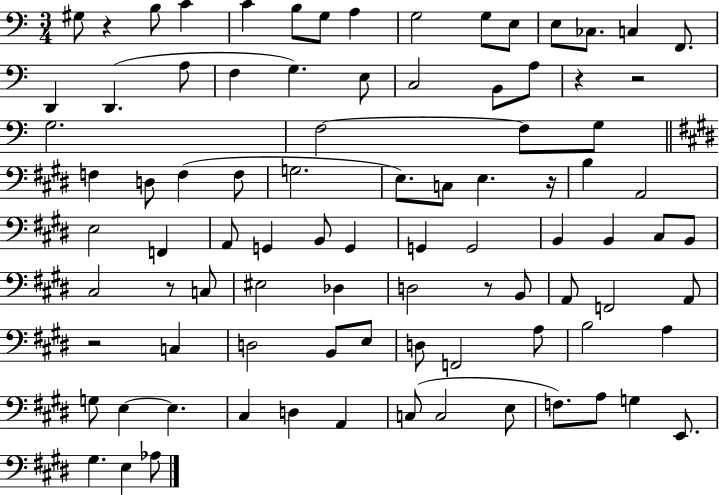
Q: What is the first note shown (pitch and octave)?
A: G#3